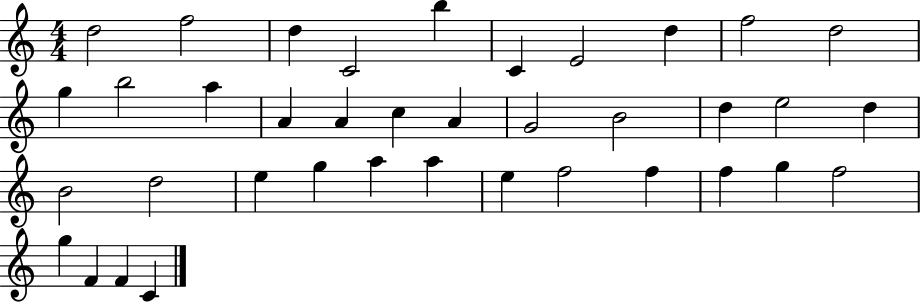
{
  \clef treble
  \numericTimeSignature
  \time 4/4
  \key c \major
  d''2 f''2 | d''4 c'2 b''4 | c'4 e'2 d''4 | f''2 d''2 | \break g''4 b''2 a''4 | a'4 a'4 c''4 a'4 | g'2 b'2 | d''4 e''2 d''4 | \break b'2 d''2 | e''4 g''4 a''4 a''4 | e''4 f''2 f''4 | f''4 g''4 f''2 | \break g''4 f'4 f'4 c'4 | \bar "|."
}